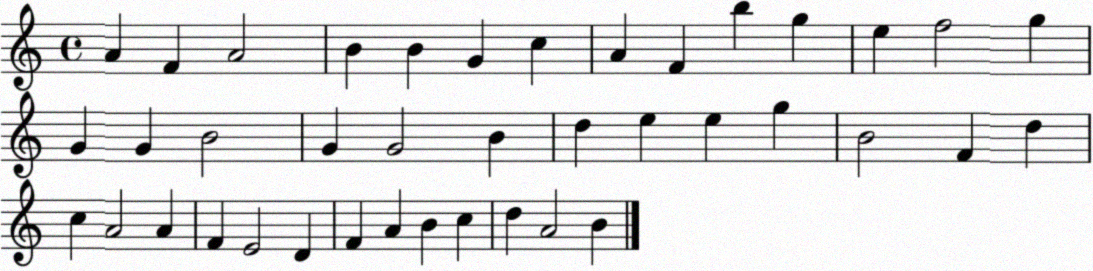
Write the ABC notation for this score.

X:1
T:
M:C
L:1/8
K:C
A2 F2 A4 | B2 B2 G2 c2 | A2 F2 b2 g2 | e2 f4 g2 |
G2 G2 B4 | G2 G4 B2 | d2 e2 e2 g2 | B4 F2 d2 |
c2 A4 A2 | F2 E4 D2 | F2 A2 B2 c2 | d2 A4 B2 |]